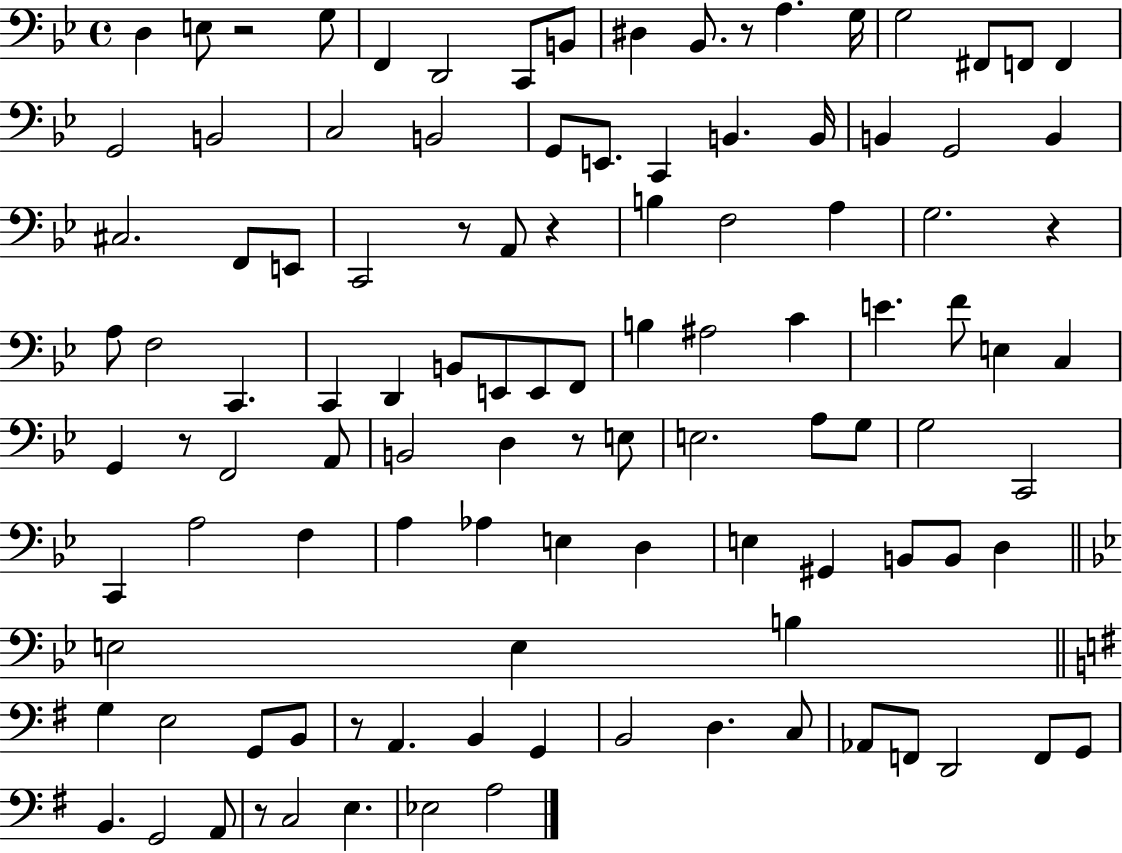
{
  \clef bass
  \time 4/4
  \defaultTimeSignature
  \key bes \major
  d4 e8 r2 g8 | f,4 d,2 c,8 b,8 | dis4 bes,8. r8 a4. g16 | g2 fis,8 f,8 f,4 | \break g,2 b,2 | c2 b,2 | g,8 e,8. c,4 b,4. b,16 | b,4 g,2 b,4 | \break cis2. f,8 e,8 | c,2 r8 a,8 r4 | b4 f2 a4 | g2. r4 | \break a8 f2 c,4. | c,4 d,4 b,8 e,8 e,8 f,8 | b4 ais2 c'4 | e'4. f'8 e4 c4 | \break g,4 r8 f,2 a,8 | b,2 d4 r8 e8 | e2. a8 g8 | g2 c,2 | \break c,4 a2 f4 | a4 aes4 e4 d4 | e4 gis,4 b,8 b,8 d4 | \bar "||" \break \key bes \major e2 e4 b4 | \bar "||" \break \key e \minor g4 e2 g,8 b,8 | r8 a,4. b,4 g,4 | b,2 d4. c8 | aes,8 f,8 d,2 f,8 g,8 | \break b,4. g,2 a,8 | r8 c2 e4. | ees2 a2 | \bar "|."
}